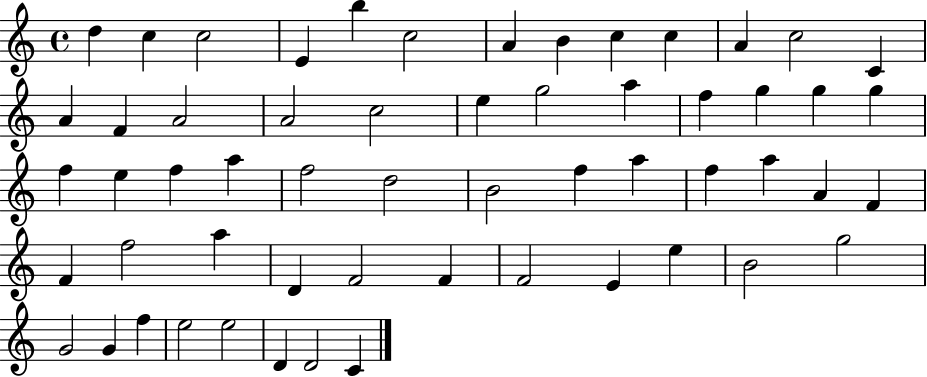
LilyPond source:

{
  \clef treble
  \time 4/4
  \defaultTimeSignature
  \key c \major
  d''4 c''4 c''2 | e'4 b''4 c''2 | a'4 b'4 c''4 c''4 | a'4 c''2 c'4 | \break a'4 f'4 a'2 | a'2 c''2 | e''4 g''2 a''4 | f''4 g''4 g''4 g''4 | \break f''4 e''4 f''4 a''4 | f''2 d''2 | b'2 f''4 a''4 | f''4 a''4 a'4 f'4 | \break f'4 f''2 a''4 | d'4 f'2 f'4 | f'2 e'4 e''4 | b'2 g''2 | \break g'2 g'4 f''4 | e''2 e''2 | d'4 d'2 c'4 | \bar "|."
}